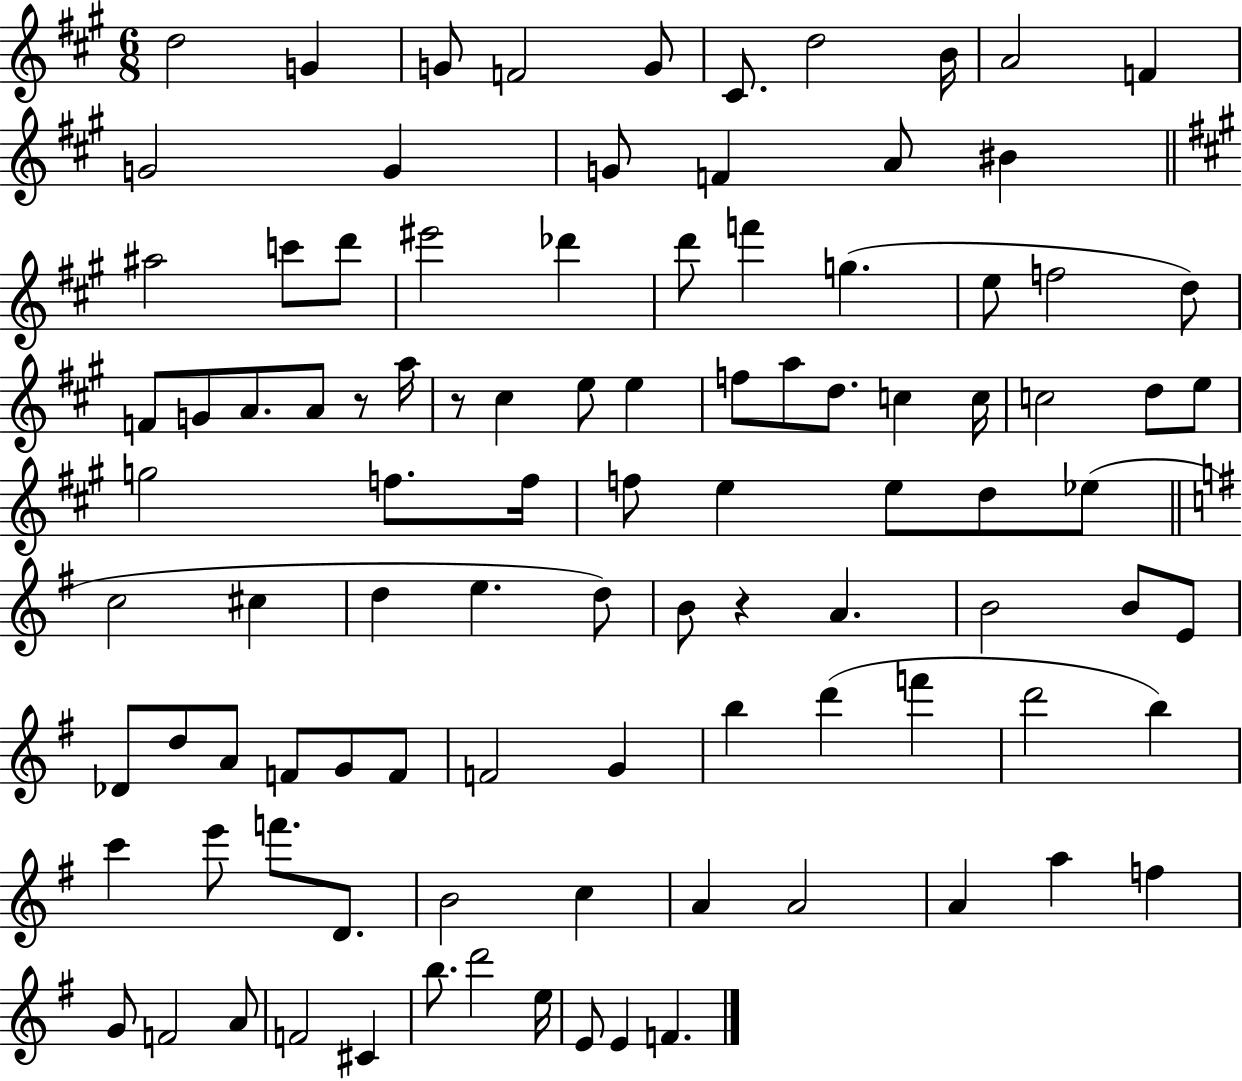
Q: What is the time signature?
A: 6/8